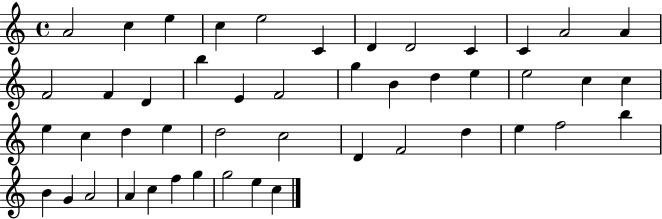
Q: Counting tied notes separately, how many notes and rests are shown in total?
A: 47